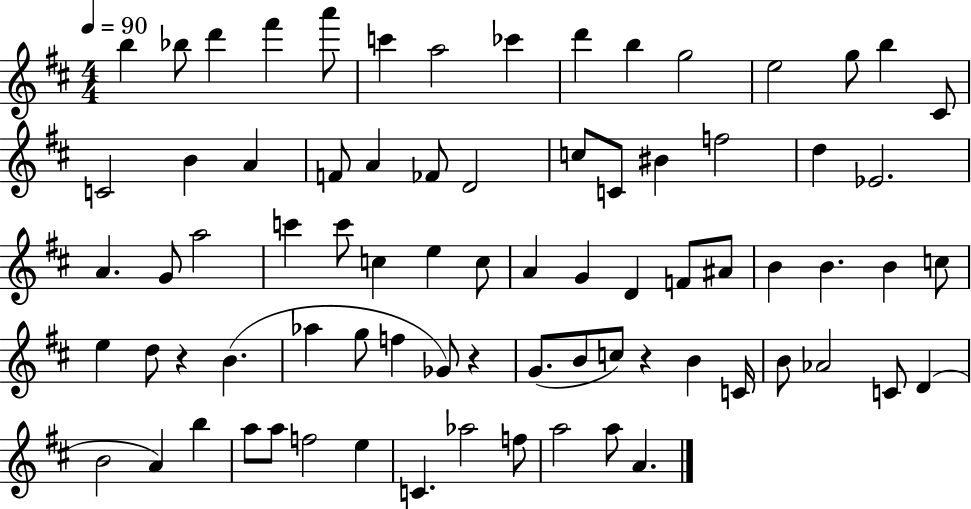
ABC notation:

X:1
T:
M:4/4
L:1/8
Q:1/4=90
K:D
b2 _b d'2 f'2 a' | =c'2 a4 _c'2 | d'2 b2 g4 | e4 g b2 C |
=C4 B2 A2 | =F A2 _F D4 | =c =C ^B2 =f4 | d2 _E6 |
A3 G a4 | =c'2 =c' =c2 e2 =c | A2 G2 D2 =F ^A | B2 B3 B2 =c |
e2 d z2 (B3 | _a2 g =f2 _G) z2 | (G3/2 B =c) z2 B2 =C/2 | B _A4 =C (D2 |
B4 A2) b2 | a a =f4 e2 | =C3 _a4 =f | a4 a A3 |]